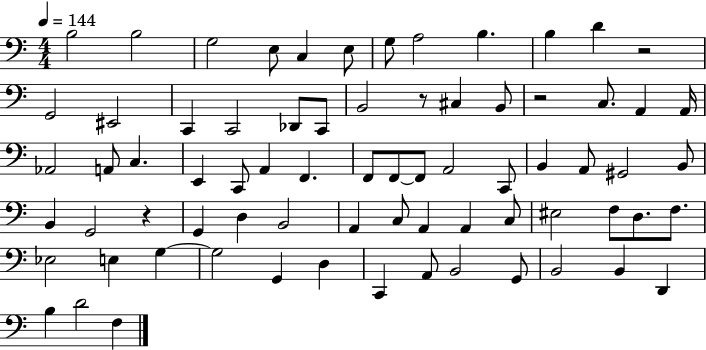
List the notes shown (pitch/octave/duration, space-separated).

B3/h B3/h G3/h E3/e C3/q E3/e G3/e A3/h B3/q. B3/q D4/q R/h G2/h E#2/h C2/q C2/h Db2/e C2/e B2/h R/e C#3/q B2/e R/h C3/e. A2/q A2/s Ab2/h A2/e C3/q. E2/q C2/e A2/q F2/q. F2/e F2/e F2/e A2/h C2/e B2/q A2/e G#2/h B2/e B2/q G2/h R/q G2/q D3/q B2/h A2/q C3/e A2/q A2/q C3/e E#3/h F3/e D3/e. F3/e. Eb3/h E3/q G3/q G3/h G2/q D3/q C2/q A2/e B2/h G2/e B2/h B2/q D2/q B3/q D4/h F3/q